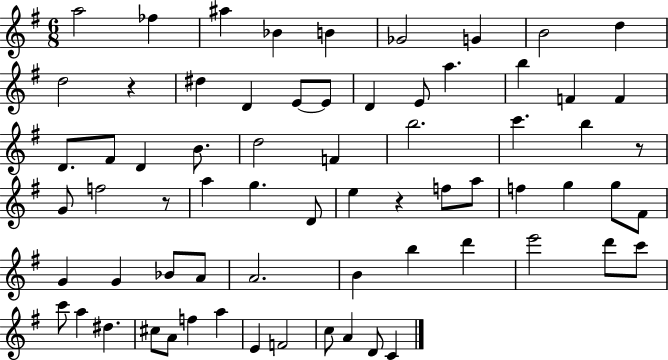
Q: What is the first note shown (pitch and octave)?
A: A5